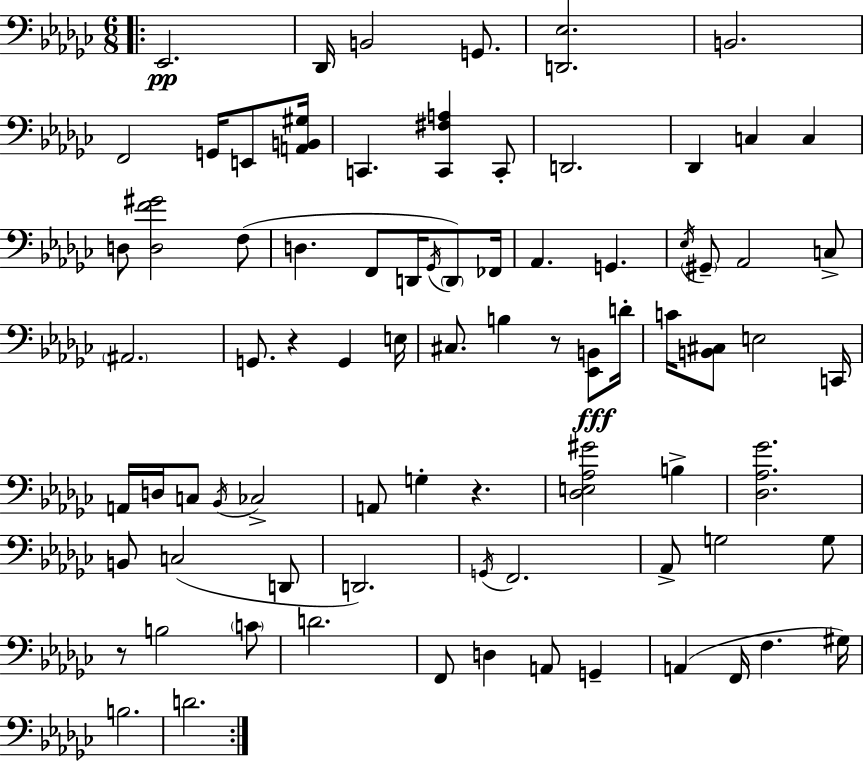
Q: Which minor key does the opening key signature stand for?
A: Eb minor